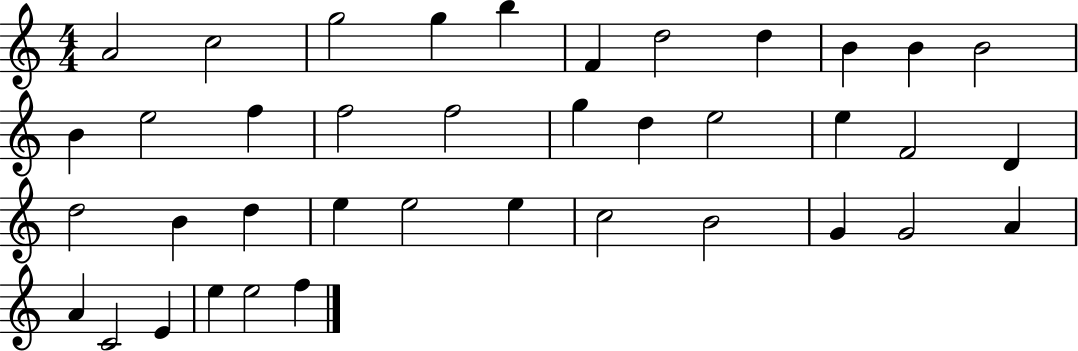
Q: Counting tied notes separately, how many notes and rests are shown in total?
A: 39